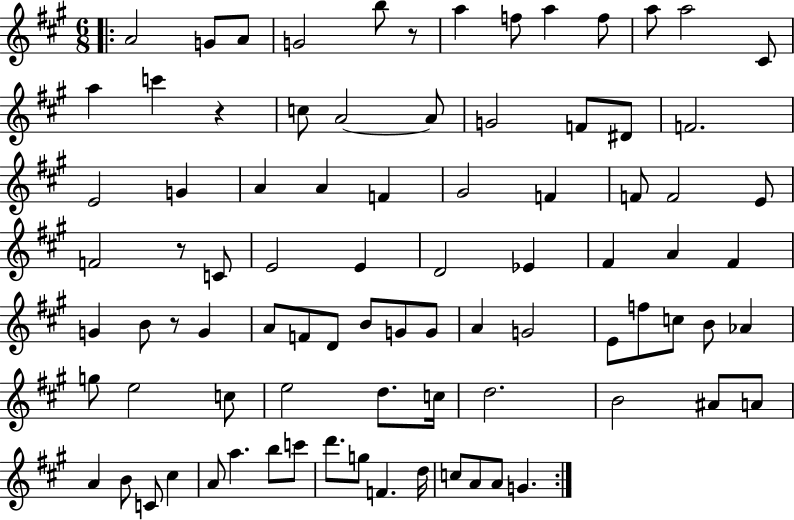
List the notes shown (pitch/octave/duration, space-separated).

A4/h G4/e A4/e G4/h B5/e R/e A5/q F5/e A5/q F5/e A5/e A5/h C#4/e A5/q C6/q R/q C5/e A4/h A4/e G4/h F4/e D#4/e F4/h. E4/h G4/q A4/q A4/q F4/q G#4/h F4/q F4/e F4/h E4/e F4/h R/e C4/e E4/h E4/q D4/h Eb4/q F#4/q A4/q F#4/q G4/q B4/e R/e G4/q A4/e F4/e D4/e B4/e G4/e G4/e A4/q G4/h E4/e F5/e C5/e B4/e Ab4/q G5/e E5/h C5/e E5/h D5/e. C5/s D5/h. B4/h A#4/e A4/e A4/q B4/e C4/e C#5/q A4/e A5/q. B5/e C6/e D6/e. G5/e F4/q. D5/s C5/e A4/e A4/e G4/q.